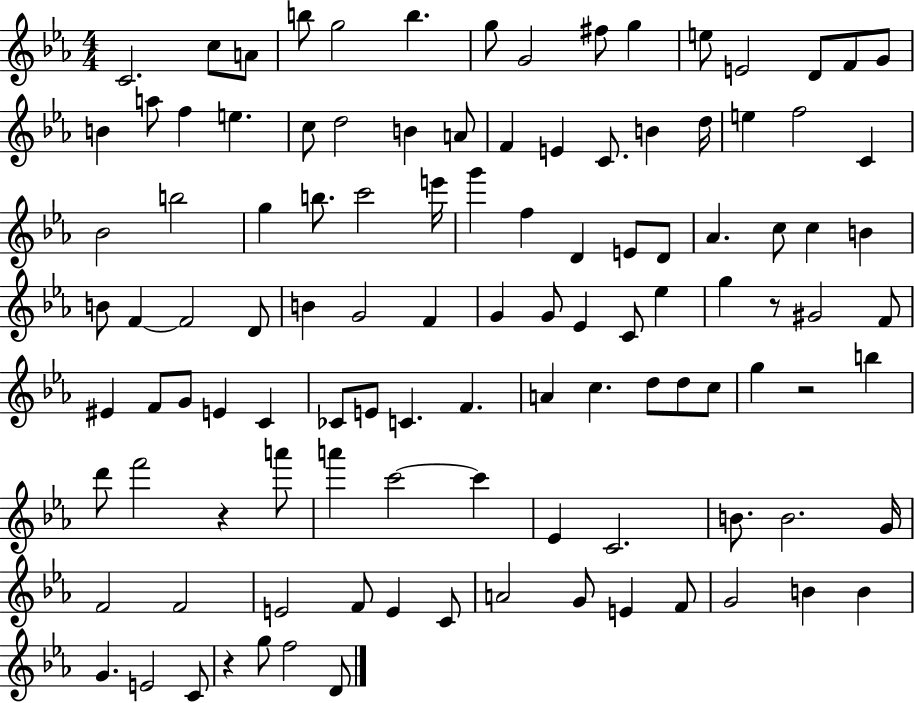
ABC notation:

X:1
T:
M:4/4
L:1/8
K:Eb
C6 c =A | =b g4 =b3 | g G4 ^f g2 | =e =E4 D F G |
=B2 =a f2 =e3 | c d4 =B2 =A | F2 =E2 C3/2 =B2 d/2 | =e2 f4 C2 |
B4 =b4 | g2 =b3/2 c'4 =e'/2 | g'2 f2 D2 =E D | A3 c c2 =B2 |
=B F2- F4 D | =B2 G4 F2 | G2 G E2 C e2 | g2 z ^G4 F |
^E2 F G =E2 C2 | _C =E =C3 F3 | =A2 c3 d d c | g2 z4 =b2 |
d' f'4 z2 =a' | =a'2 c'4- c'2 | E2 C6 | =B3/2 =B6 G/2 |
F4 F4 | =E4 F =E2 C | =A4 G =E2 F | G4 =B2 =B2 |
G3 =E4 C | z2 g f4 D |]